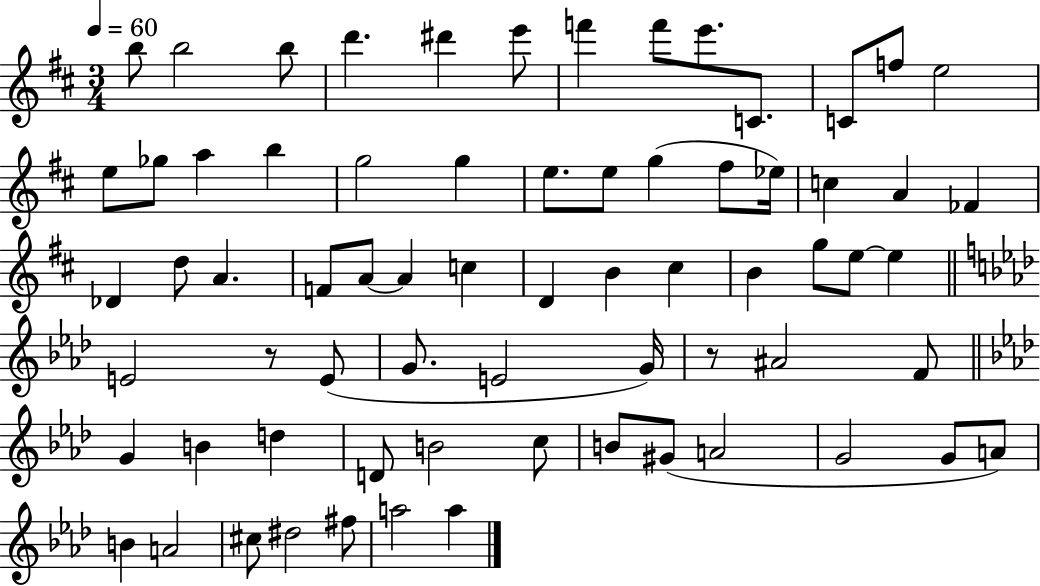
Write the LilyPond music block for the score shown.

{
  \clef treble
  \numericTimeSignature
  \time 3/4
  \key d \major
  \tempo 4 = 60
  b''8 b''2 b''8 | d'''4. dis'''4 e'''8 | f'''4 f'''8 e'''8. c'8. | c'8 f''8 e''2 | \break e''8 ges''8 a''4 b''4 | g''2 g''4 | e''8. e''8 g''4( fis''8 ees''16) | c''4 a'4 fes'4 | \break des'4 d''8 a'4. | f'8 a'8~ a'4 c''4 | d'4 b'4 cis''4 | b'4 g''8 e''8~ e''4 | \break \bar "||" \break \key aes \major e'2 r8 e'8( | g'8. e'2 g'16) | r8 ais'2 f'8 | \bar "||" \break \key aes \major g'4 b'4 d''4 | d'8 b'2 c''8 | b'8 gis'8( a'2 | g'2 g'8 a'8) | \break b'4 a'2 | cis''8 dis''2 fis''8 | a''2 a''4 | \bar "|."
}